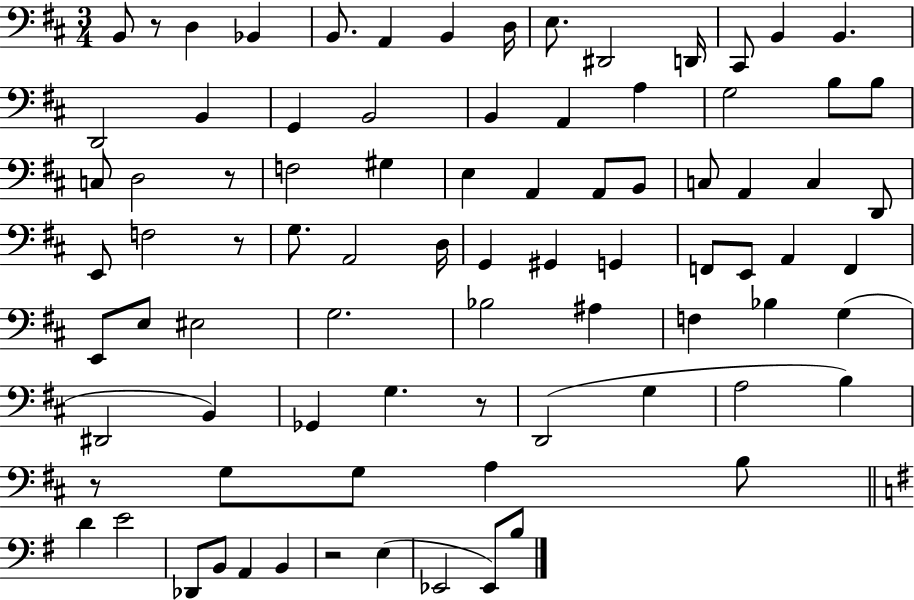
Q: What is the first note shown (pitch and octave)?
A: B2